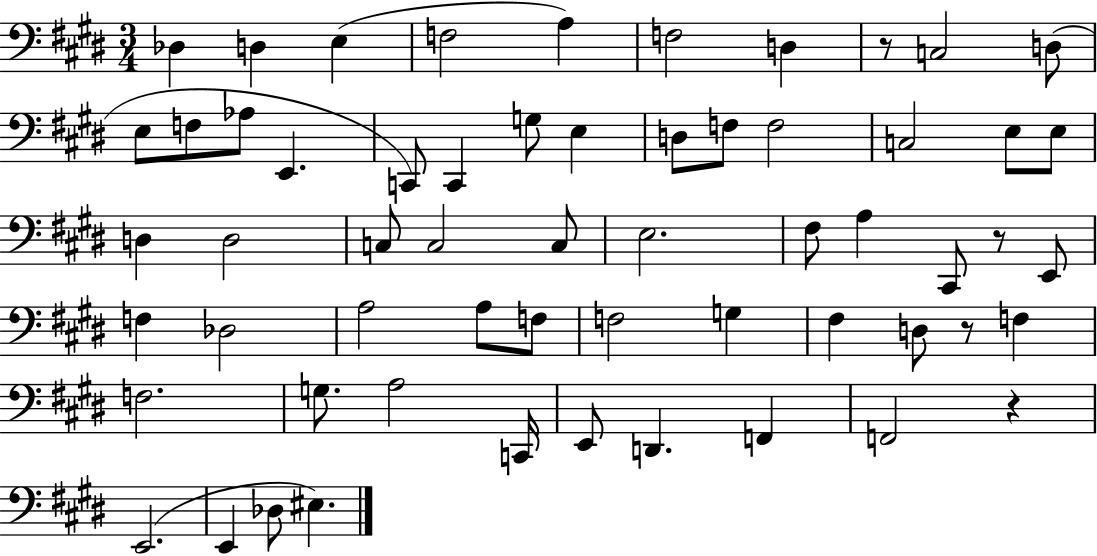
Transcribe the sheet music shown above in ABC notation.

X:1
T:
M:3/4
L:1/8
K:E clef=bass
_D,2 =D,2 (E,2 | =F,4 A,2) | =F,4 =D,2 | z =C,4 (=D, |
E, =F, _A, E,,3 | =C,,) =C,,2 =G, E,2 | =D, =F, =F,4 | =C,4 E, E, |
=D,2 =D,4 | =C, =C,4 =C, | E,6 | F, A,2 C,, z E,, |
=F,2 _D,4 | A,4 A, =F, | =F,4 =G,2 | F,2 =D, z =F,2 |
=F,6 | =G,3/2 A,4 =C,,/2 | E,, =D,,3 =F,,2 | =F,,4 z2 |
(E,,6 | E,,2 _D, ^E,3) |]